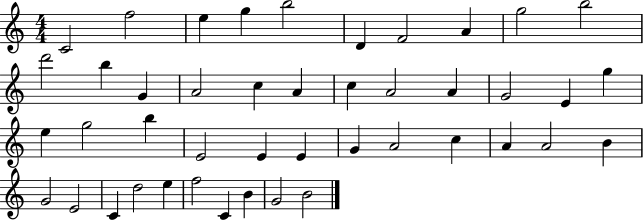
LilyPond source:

{
  \clef treble
  \numericTimeSignature
  \time 4/4
  \key c \major
  c'2 f''2 | e''4 g''4 b''2 | d'4 f'2 a'4 | g''2 b''2 | \break d'''2 b''4 g'4 | a'2 c''4 a'4 | c''4 a'2 a'4 | g'2 e'4 g''4 | \break e''4 g''2 b''4 | e'2 e'4 e'4 | g'4 a'2 c''4 | a'4 a'2 b'4 | \break g'2 e'2 | c'4 d''2 e''4 | f''2 c'4 b'4 | g'2 b'2 | \break \bar "|."
}